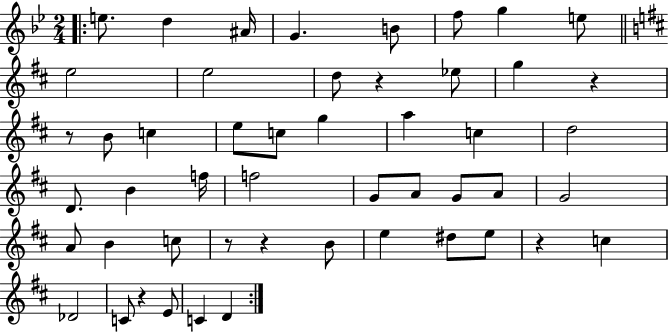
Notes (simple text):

E5/e. D5/q A#4/s G4/q. B4/e F5/e G5/q E5/e E5/h E5/h D5/e R/q Eb5/e G5/q R/q R/e B4/e C5/q E5/e C5/e G5/q A5/q C5/q D5/h D4/e. B4/q F5/s F5/h G4/e A4/e G4/e A4/e G4/h A4/e B4/q C5/e R/e R/q B4/e E5/q D#5/e E5/e R/q C5/q Db4/h C4/e R/q E4/e C4/q D4/q